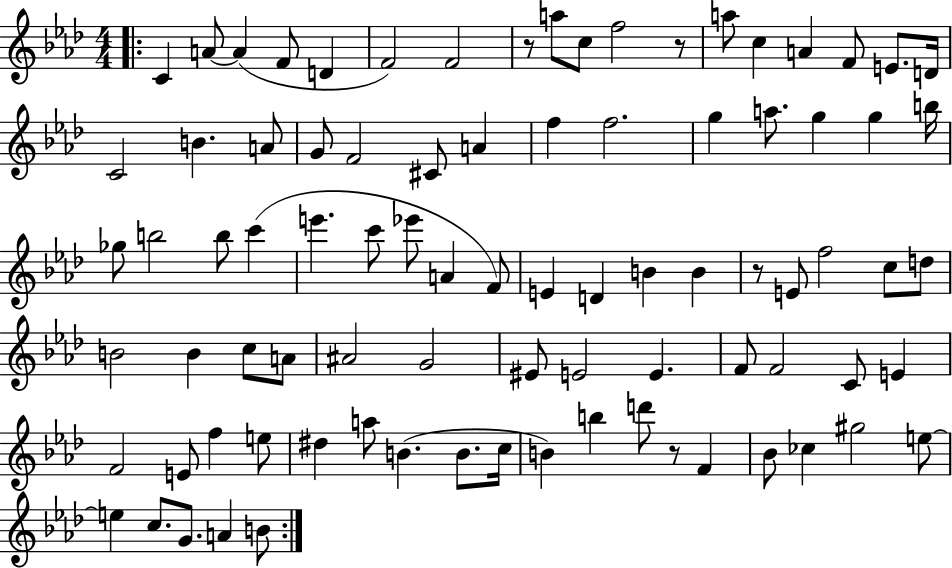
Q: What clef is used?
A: treble